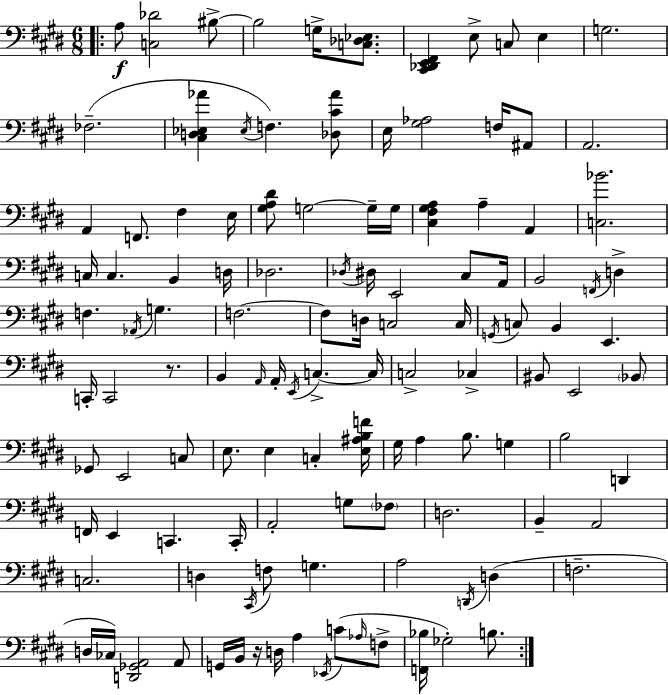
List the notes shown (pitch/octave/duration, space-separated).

A3/e [C3,Db4]/h B#3/e B#3/h G3/s [C3,Db3,Eb3]/e. [C#2,Db2,E2,F#2]/q E3/e C3/e E3/q G3/h. Fb3/h. [C#3,D3,Eb3,Ab4]/q {Eb3/s} F3/q. [Db3,C#4,Ab4]/e E3/s [G#3,Ab3]/h F3/s A#2/e A2/h. A2/q F2/e. F#3/q E3/s [G#3,A3,D#4]/e G3/h G3/s G3/s [C#3,F#3,G#3,A3]/q A3/q A2/q [C3,Bb4]/h. C3/s C3/q. B2/q D3/s Db3/h. {Db3/s} D#3/s E2/h C#3/e A2/s B2/h {F2/s} D3/q F3/q. {Ab2/s} G3/q. F3/h. F3/e D3/s C3/h C3/s {G2/s} C3/e B2/q E2/q. C2/s C2/h R/e. B2/q {A2/s} A2/s {E2/s} C3/q. C3/s C3/h Cb3/q B#2/e E2/h Bb2/e Gb2/e E2/h C3/e E3/e. E3/q C3/q [E3,A#3,B3,F4]/s G#3/s A3/q B3/e. G3/q B3/h D2/q F2/s E2/q C2/q. C2/s A2/h G3/e Fb3/e D3/h. B2/q A2/h C3/h. D3/q {C#2/s} F3/e G3/q. A3/h {D2/s} D3/q F3/h. D3/s Cb3/s [D2,Gb2,A2]/h A2/e G2/s B2/s R/s D3/s A3/q {Eb2/s} C4/e {Ab3/s} F3/e [F2,Bb3]/s Gb3/h B3/e.